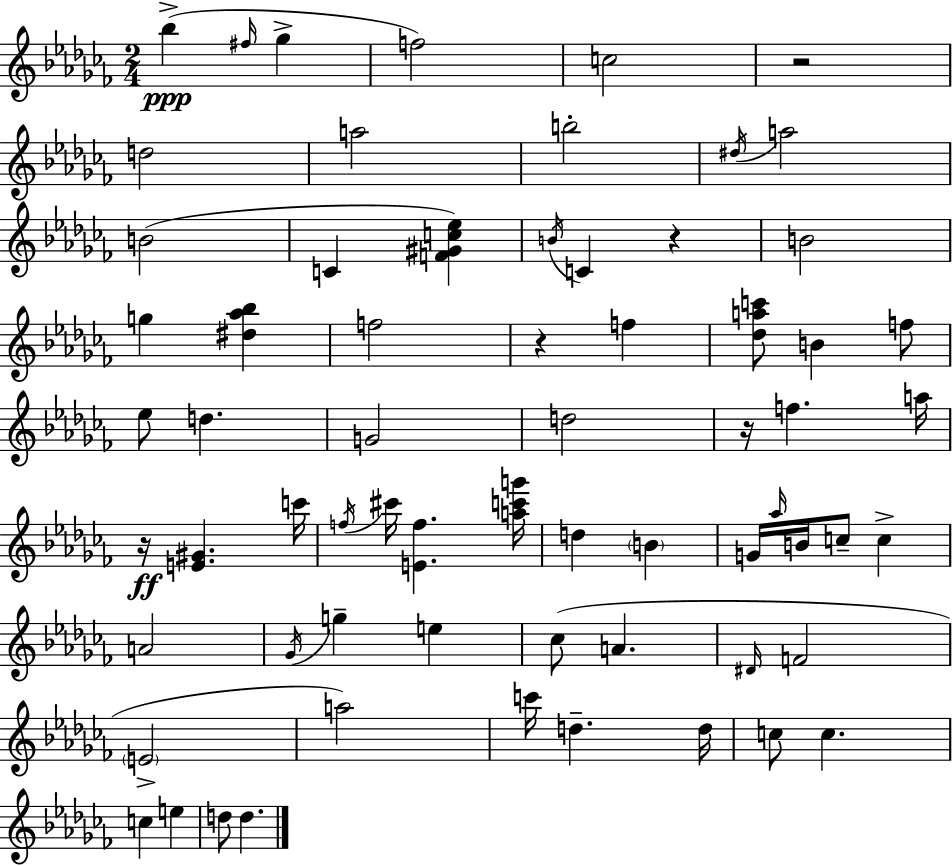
{
  \clef treble
  \numericTimeSignature
  \time 2/4
  \key aes \minor
  bes''4->(\ppp \grace { fis''16 } ges''4-> | f''2) | c''2 | r2 | \break d''2 | a''2 | b''2-. | \acciaccatura { dis''16 } a''2 | \break b'2( | c'4 <f' gis' c'' ees''>4) | \acciaccatura { b'16 } c'4 r4 | b'2 | \break g''4 <dis'' aes'' bes''>4 | f''2 | r4 f''4 | <des'' a'' c'''>8 b'4 f''8 | \break ees''8 d''4. | g'2 | d''2 | r16 f''4. a''16 | \break r16\ff <e' gis'>4. c'''16 | \acciaccatura { f''16 } cis'''16 <e' f''>4. <a'' c''' g'''>16 | d''4 \parenthesize b'4 | g'16 \grace { aes''16 } b'16 c''8-- c''4-> | \break a'2 | \acciaccatura { ges'16 } g''4-- e''4 | ces''8( a'4. | \grace { dis'16 } f'2 | \break \parenthesize e'2-> | a''2) | c'''16 d''4.-- d''16 | c''8 c''4. | \break c''4 e''4 | d''8 d''4. | \bar "|."
}